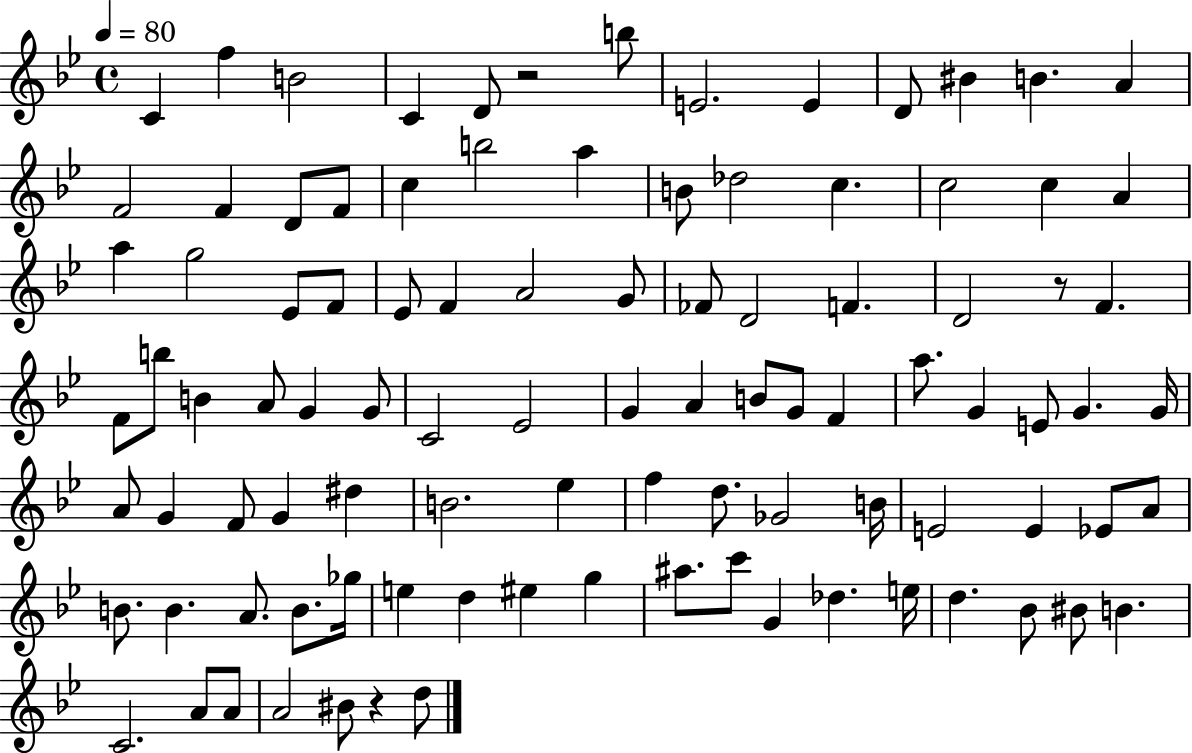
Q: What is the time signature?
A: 4/4